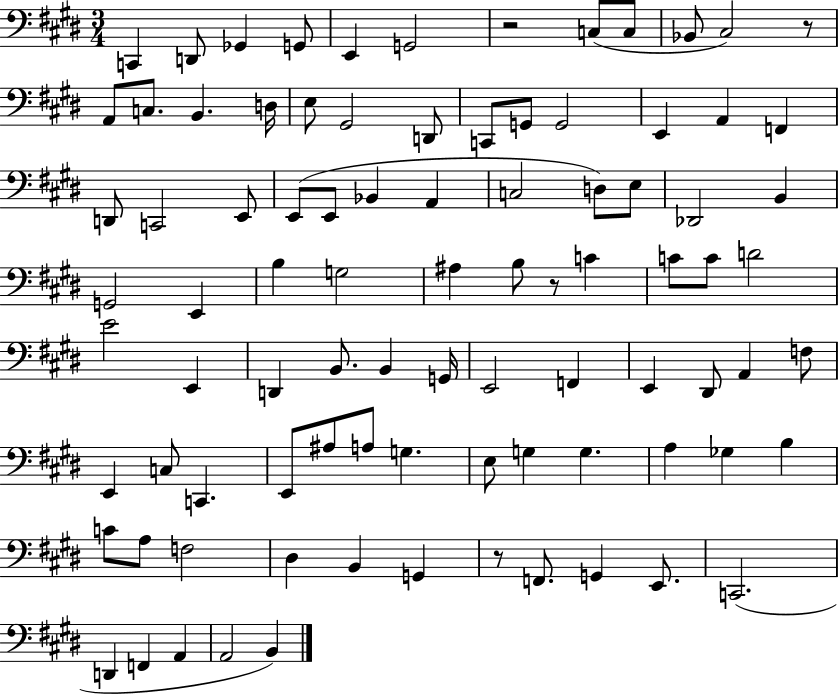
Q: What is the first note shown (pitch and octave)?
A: C2